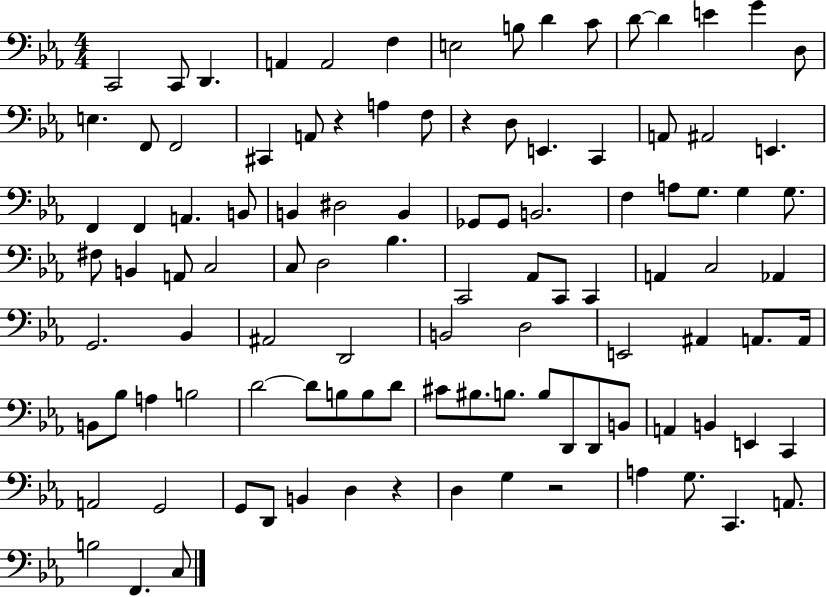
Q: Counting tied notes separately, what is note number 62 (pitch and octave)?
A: B2